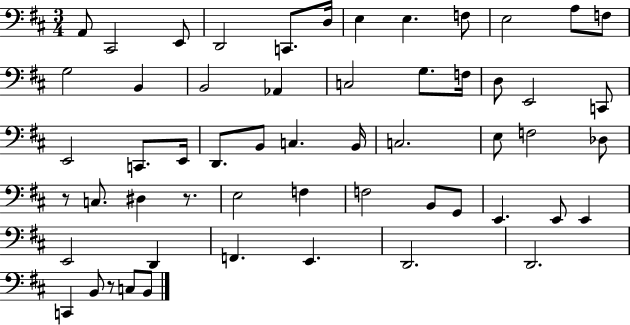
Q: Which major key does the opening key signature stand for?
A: D major